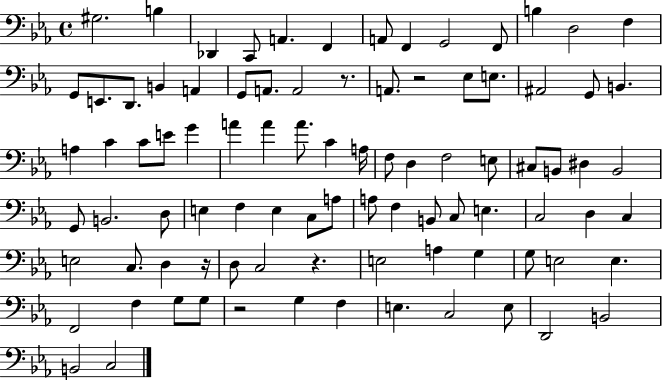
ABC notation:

X:1
T:
M:C
L:1/8
K:Eb clef=bass
^G,6 =B,2 | _D,,2 C,, =A,,3 F,,2 | =A,, F,,2 G,,4 F,, | =B,2 D,4 F,2 |
G,, =E,,3/2 D,,3/2 =B,,2 =A,,2 | G,, =A,,3/2 =A,,4 z3/2 | =A,,3/2 z4 E, =E,3/2 | ^A,,4 G,, =B,,3 |
=A,2 C2 C =E G2 | =A2 =A2 =A3/2 C2 =A,/2 | F, D,2 F,4 =E, | ^C, =B,, ^D,2 =B,,4 |
G,, =B,,6 D, | =E,2 F,2 =E,2 C, =A, | =A, F,2 =B,, C, =E,3 | C,4 D,2 C,2 |
=E,4 C,3/2 D,2 z/2 | D, C,4 z3 | =E,4 =A,2 G,2 | G, =E,4 =E,3 |
F,,4 F,2 G, G, | z4 G,2 F,2 | =E,3 C,4 =E, | D,,4 =B,,4 |
=B,,4 C,4 |]